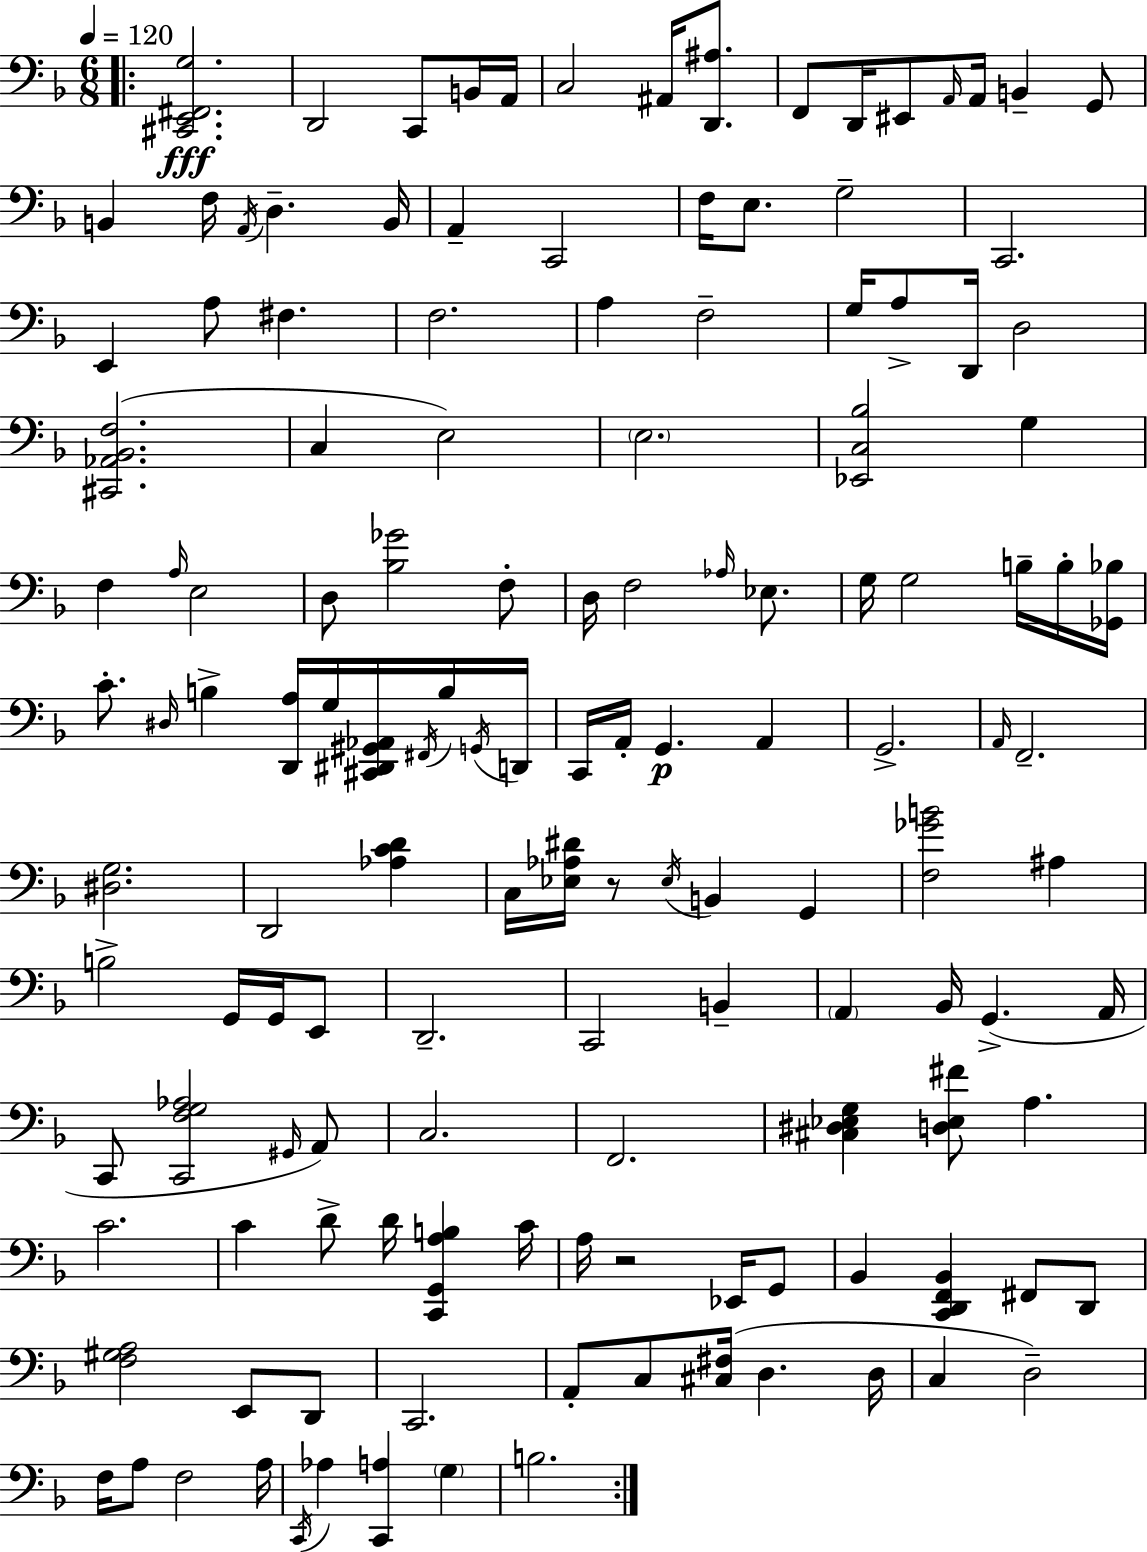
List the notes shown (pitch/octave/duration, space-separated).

[C#2,E2,F#2,G3]/h. D2/h C2/e B2/s A2/s C3/h A#2/s [D2,A#3]/e. F2/e D2/s E#2/e {A2/s} A2/s B2/q G2/e B2/q F3/s {A2/s} D3/q. B2/s A2/q C2/h F3/s E3/e. G3/h C2/h. E2/q A3/e F#3/q. F3/h. A3/q F3/h G3/s A3/e D2/s D3/h [C#2,Ab2,Bb2,F3]/h. C3/q E3/h E3/h. [Eb2,C3,Bb3]/h G3/q F3/q {A3/s} E3/h D3/e [Bb3,Gb4]/h F3/e D3/s F3/h {Ab3/s} Eb3/e. G3/s G3/h B3/s B3/s [Gb2,Bb3]/s C4/e. {D#3/s} B3/q [D2,A3]/s G3/s [C#2,D#2,G#2,Ab2]/s {F#2/s} B3/s {G2/s} D2/s C2/s A2/s G2/q. A2/q G2/h. {A2/s} F2/h. [D#3,G3]/h. D2/h [Ab3,C4,D4]/q C3/s [Eb3,Ab3,D#4]/s R/e {Eb3/s} B2/q G2/q [F3,Gb4,B4]/h A#3/q B3/h G2/s G2/s E2/e D2/h. C2/h B2/q A2/q Bb2/s G2/q. A2/s C2/e [C2,F3,G3,Ab3]/h {G#2/s} A2/e C3/h. F2/h. [C#3,D#3,Eb3,G3]/q [D3,Eb3,F#4]/e A3/q. C4/h. C4/q D4/e D4/s [C2,G2,A3,B3]/q C4/s A3/s R/h Eb2/s G2/e Bb2/q [C2,D2,F2,Bb2]/q F#2/e D2/e [F3,G#3,A3]/h E2/e D2/e C2/h. A2/e C3/e [C#3,F#3]/s D3/q. D3/s C3/q D3/h F3/s A3/e F3/h A3/s {C2/s} Ab3/q [C2,A3]/q G3/q B3/h.